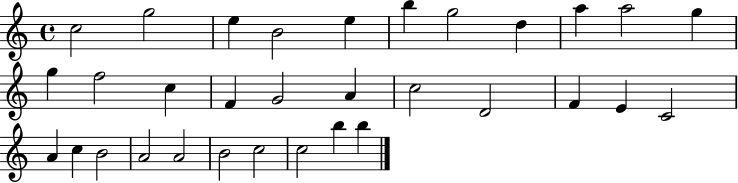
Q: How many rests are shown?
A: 0